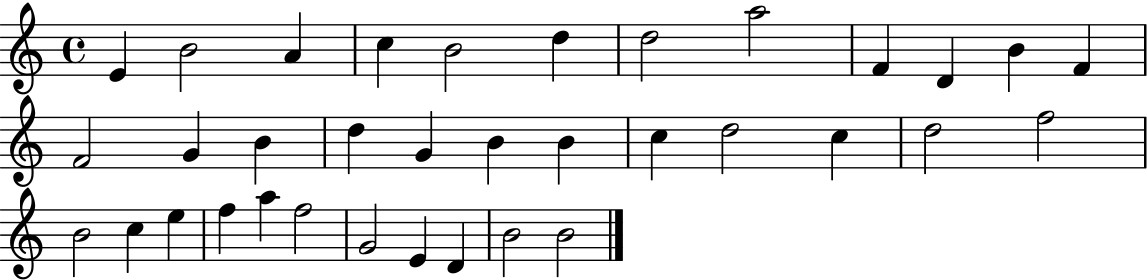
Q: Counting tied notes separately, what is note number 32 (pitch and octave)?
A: E4